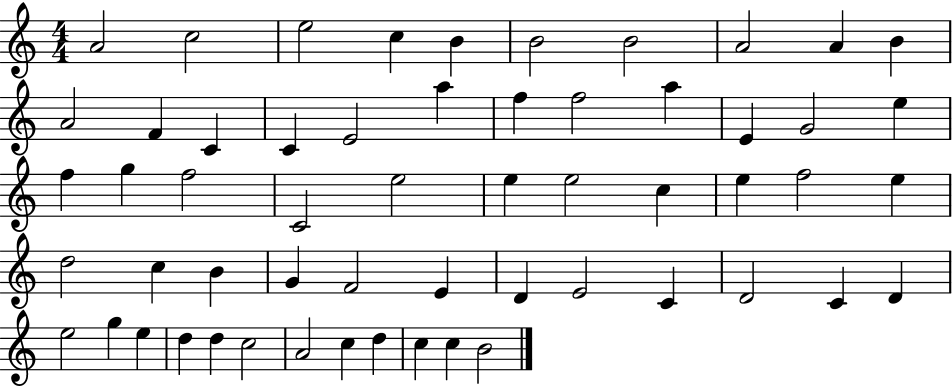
X:1
T:
M:4/4
L:1/8
K:C
A4 c4 | e4 c2 B2 | B4 B4 | A4 A2 B2 |
A4 F2 C2 | C2 E4 a2 | f2 f4 a2 | E2 G4 e2 |
f2 g2 f4 | C4 e4 | e2 e4 c2 | e2 f4 e2 |
d4 c2 B2 | G2 F4 E2 | D2 E4 C2 | D4 C2 D2 |
e4 g2 e2 | d2 d2 c4 | A4 c2 d2 | c2 c2 B4 |]